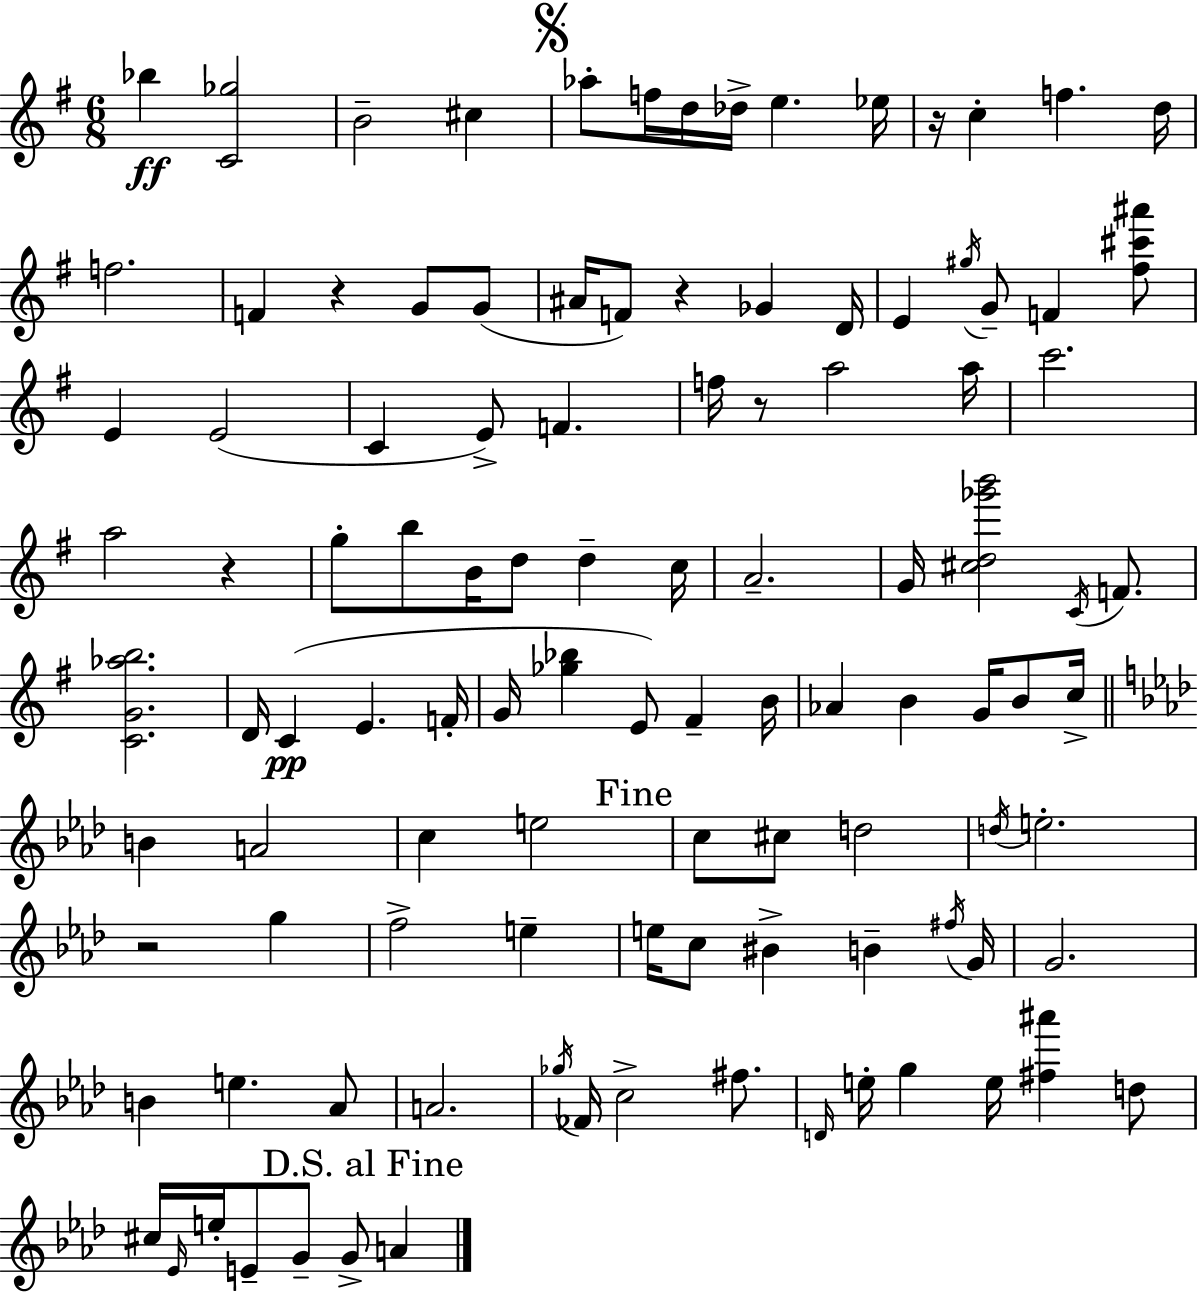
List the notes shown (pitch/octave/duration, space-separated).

Bb5/q [C4,Gb5]/h B4/h C#5/q Ab5/e F5/s D5/s Db5/s E5/q. Eb5/s R/s C5/q F5/q. D5/s F5/h. F4/q R/q G4/e G4/e A#4/s F4/e R/q Gb4/q D4/s E4/q {G#5/s} G4/e F4/q [F#5,C#6,A#6]/e E4/q E4/h C4/q E4/e F4/q. F5/s R/e A5/h A5/s C6/h. A5/h R/q G5/e B5/e B4/s D5/e D5/q C5/s A4/h. G4/s [C#5,D5,Gb6,B6]/h {C4/s} F4/e. [C4,G4,Ab5,B5]/h. D4/s C4/q E4/q. F4/s G4/s [Gb5,Bb5]/q E4/e F#4/q B4/s Ab4/q B4/q G4/s B4/e C5/s B4/q A4/h C5/q E5/h C5/e C#5/e D5/h {D5/s} E5/h. R/h G5/q F5/h E5/q E5/s C5/e B#4/q B4/q {F#5/s} G4/s G4/h. B4/q E5/q. Ab4/e A4/h. {Gb5/s} Fb4/s C5/h F#5/e. {D4/s} E5/s G5/q E5/s [F#5,A#6]/q D5/e C#5/s {Eb4/s} E5/s E4/e G4/e G4/e A4/q